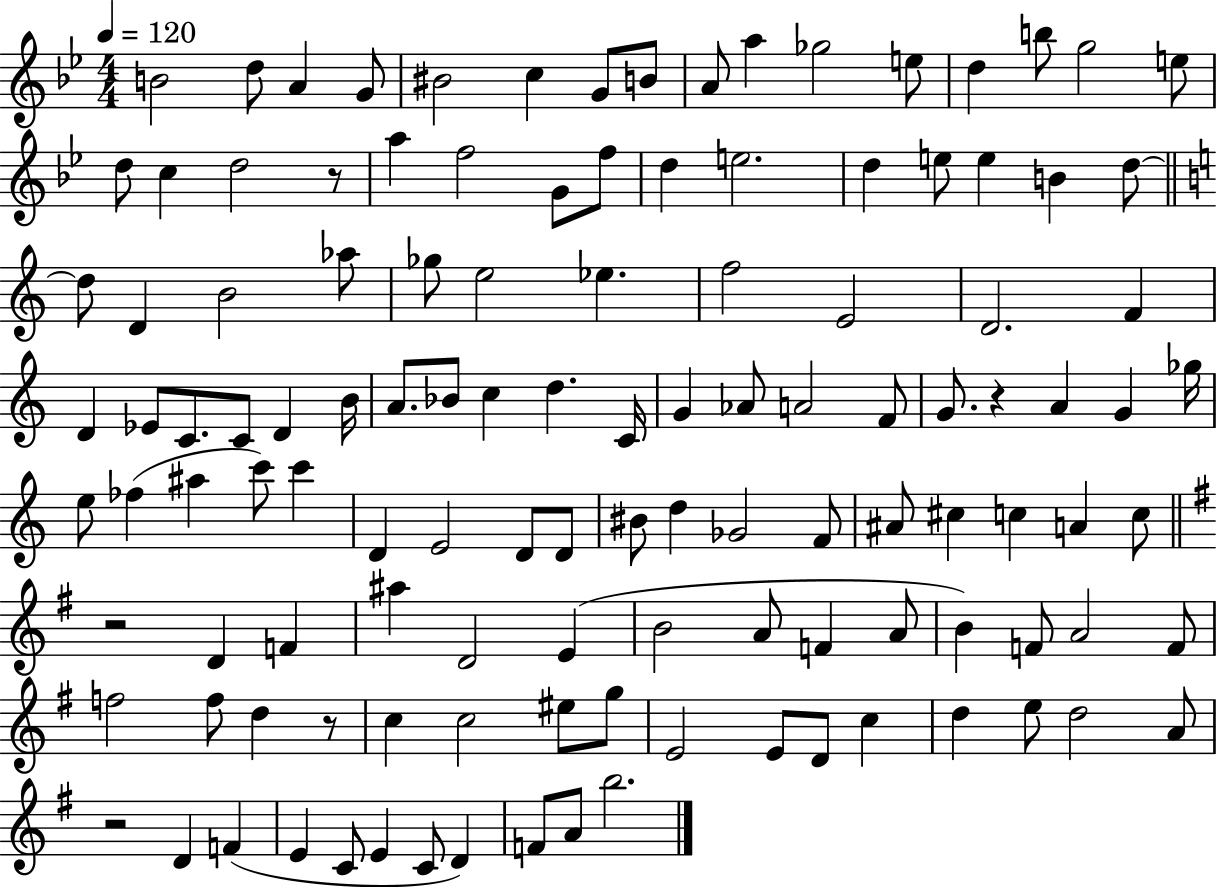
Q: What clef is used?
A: treble